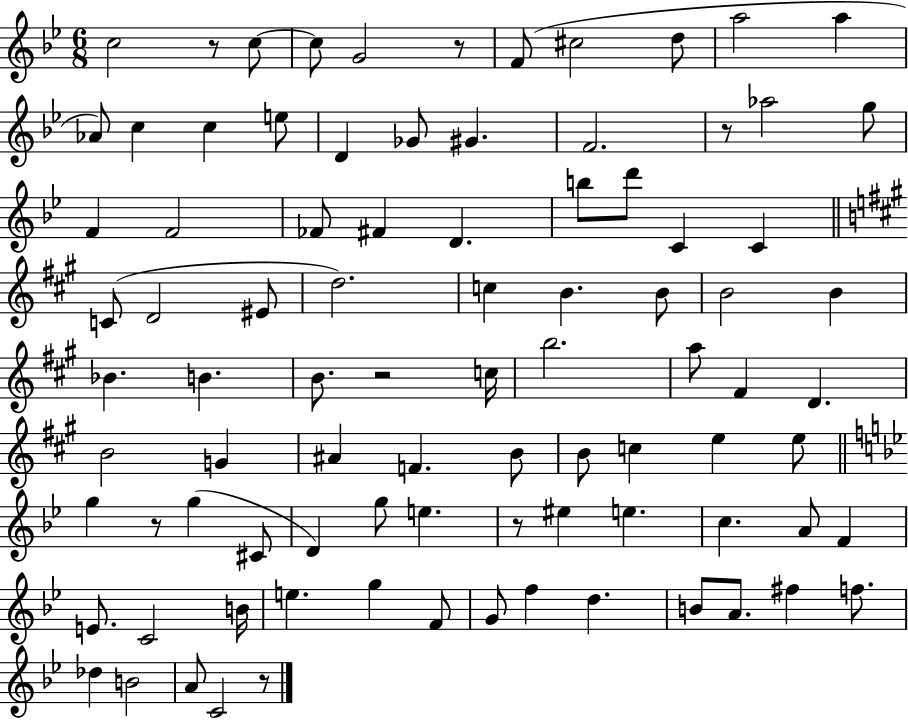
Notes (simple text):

C5/h R/e C5/e C5/e G4/h R/e F4/e C#5/h D5/e A5/h A5/q Ab4/e C5/q C5/q E5/e D4/q Gb4/e G#4/q. F4/h. R/e Ab5/h G5/e F4/q F4/h Fb4/e F#4/q D4/q. B5/e D6/e C4/q C4/q C4/e D4/h E#4/e D5/h. C5/q B4/q. B4/e B4/h B4/q Bb4/q. B4/q. B4/e. R/h C5/s B5/h. A5/e F#4/q D4/q. B4/h G4/q A#4/q F4/q. B4/e B4/e C5/q E5/q E5/e G5/q R/e G5/q C#4/e D4/q G5/e E5/q. R/e E#5/q E5/q. C5/q. A4/e F4/q E4/e. C4/h B4/s E5/q. G5/q F4/e G4/e F5/q D5/q. B4/e A4/e. F#5/q F5/e. Db5/q B4/h A4/e C4/h R/e